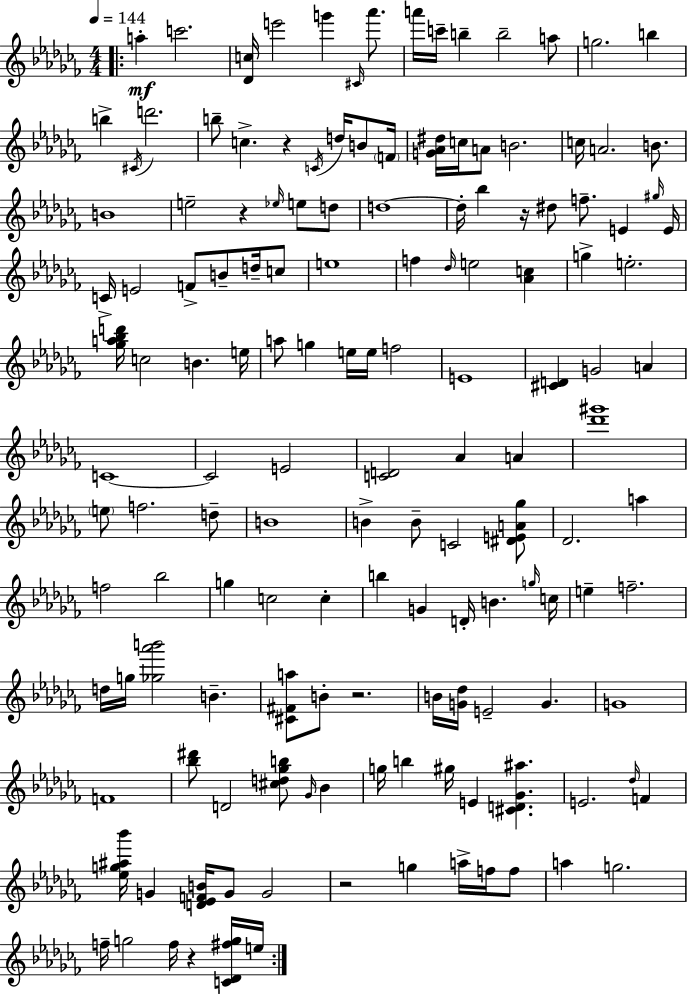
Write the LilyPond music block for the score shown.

{
  \clef treble
  \numericTimeSignature
  \time 4/4
  \key aes \minor
  \tempo 4 = 144
  \repeat volta 2 { \bar ".|:" a''4-.\mf c'''2. | <des' c''>16 e'''2 g'''4 \grace { cis'16 } aes'''8. | a'''16 c'''16-- b''4-- b''2-- a''8 | g''2. b''4 | \break b''4-> \acciaccatura { cis'16 } d'''2. | b''8-- c''4.-> r4 \acciaccatura { c'16 } d''16 b'8 \parenthesize f'16 | <g' aes' dis''>16 c''16 a'8 b'2. | c''16 a'2. b'8. | \break b'1 | e''2-- r4 \grace { ees''16 } e''8 d''8 | d''1~ | d''16-. bes''4 r16 dis''8 f''8.-- e'4 \grace { gis''16 } e'16 | \break c'16-> e'2 f'8-> b'8-- d''16-- c''8 | e''1 | f''4 \grace { des''16 } e''2 <aes' c''>4 | g''4-> e''2.-. | \break <ges'' a'' bes'' d'''>16 c''2 b'4. e''16 | a''8 g''4 e''16 e''16 f''2 | e'1 | <cis' d'>4 g'2 a'4 | \break c'1~ | c'2 e'2 | <c' d'>2 aes'4 a'4 | <des''' gis'''>1 | \break \parenthesize e''8 f''2. d''8-- | b'1 | b'4-> b'8-- c'2 <dis' e' a' ges''>8 | des'2. a''4 | \break f''2 bes''2 | g''4 c''2 c''4-. | b''4 g'4 d'16-. b'4. \grace { g''16 } c''16 | e''4-- f''2.-- | \break d''16 g''16 <ges'' aes''' b'''>2 b'4.-- | <cis' fis' a''>8 b'8-. r2. | b'16 <g' des''>16 e'2-- g'4. | g'1 | \break f'1 | <bes'' dis'''>8 d'2 <cis'' d'' ges'' b''>8 \grace { ges'16 } bes'4 | g''16 b''4 gis''16 e'4 <cis' d' ges' ais''>4. | e'2. \grace { des''16 } f'4 | \break <ees'' g'' ais'' bes'''>16 g'4 <d' ees' f' b'>16 g'8 g'2 | r2 g''4 a''16-> f''16 f''8 | a''4 g''2. | f''16-- g''2 f''16 r4 <c' des' fis'' g''>16 e''16 | \break }
}